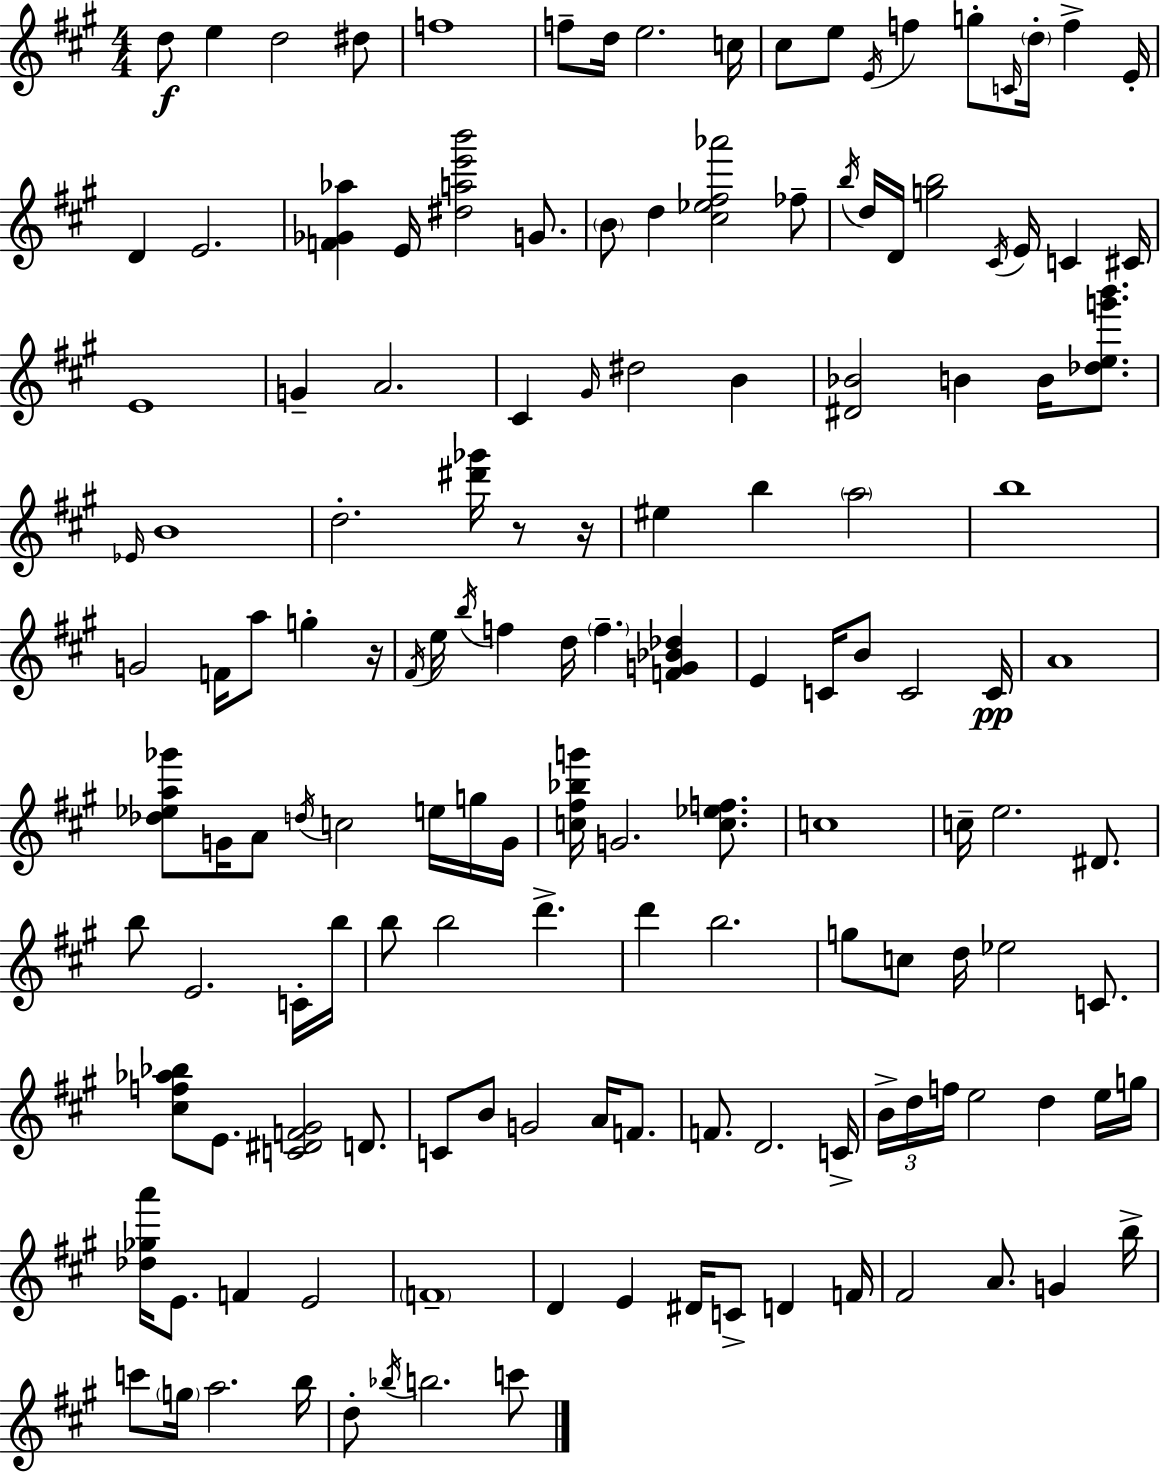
D5/e E5/q D5/h D#5/e F5/w F5/e D5/s E5/h. C5/s C#5/e E5/e {E4/s} F5/q G5/e {C4/s} D5/s F5/q E4/s D4/q E4/h. [F4,Gb4,Ab5]/q E4/s [D#5,A5,E6,B6]/h G4/e. B4/e D5/q [C#5,Eb5,F#5,Ab6]/h Fb5/e {B5/s} D5/s D4/s [G5,B5]/h {C#4/s} E4/s C4/q C#4/s E4/w G4/q A4/h. C#4/q {G#4/s} D#5/h B4/q [D#4,Bb4]/h B4/q B4/s [Db5,E5,G6,B6]/e. {Eb4/s} B4/w D5/h. [D#6,Gb6]/s R/e R/s E#5/q B5/q A5/h B5/w G4/h F4/s A5/e G5/q R/s {F#4/s} E5/s {B5/s} F5/q D5/s F5/q. [F4,G4,Bb4,Db5]/q E4/q C4/s B4/e C4/h C4/s A4/w [Db5,Eb5,A5,Gb6]/e G4/s A4/e {D5/s} C5/h E5/s G5/s G4/s [C5,F#5,Bb5,G6]/s G4/h. [C5,Eb5,F5]/e. C5/w C5/s E5/h. D#4/e. B5/e E4/h. C4/s B5/s B5/e B5/h D6/q. D6/q B5/h. G5/e C5/e D5/s Eb5/h C4/e. [C#5,F5,Ab5,Bb5]/e E4/e. [C4,D#4,F4,G#4]/h D4/e. C4/e B4/e G4/h A4/s F4/e. F4/e. D4/h. C4/s 3(B4/s D5/s F5/s) E5/h D5/q E5/s G5/s [Db5,Gb5,A6]/s E4/e. F4/q E4/h F4/w D4/q E4/q D#4/s C4/e D4/q F4/s F#4/h A4/e. G4/q B5/s C6/e G5/s A5/h. B5/s D5/e {Bb5/s} B5/h. C6/e